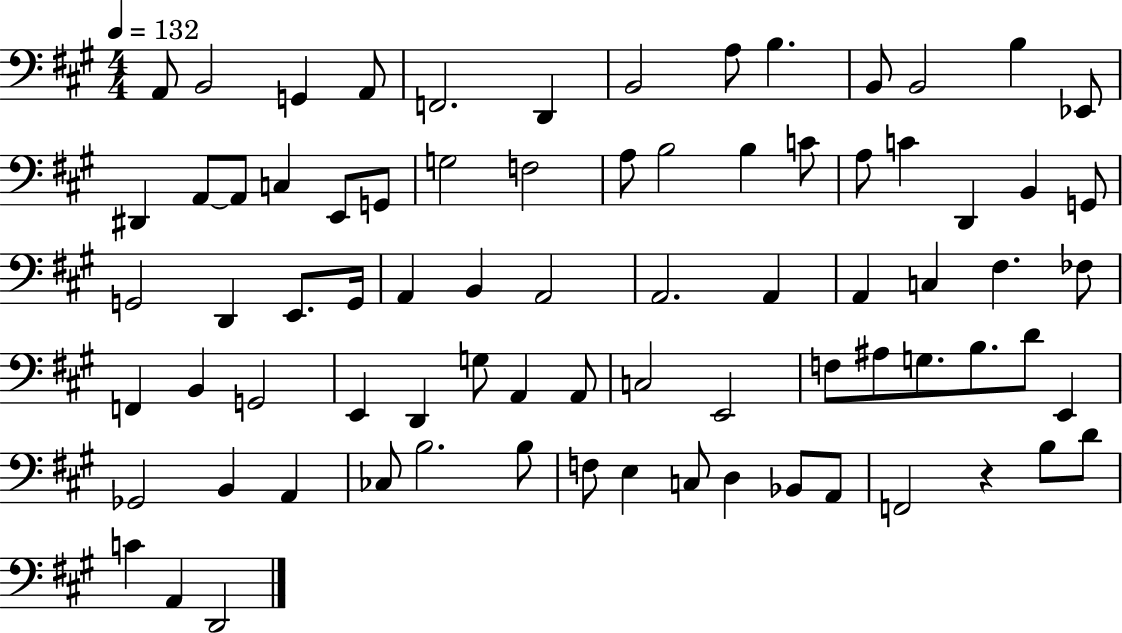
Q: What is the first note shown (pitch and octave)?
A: A2